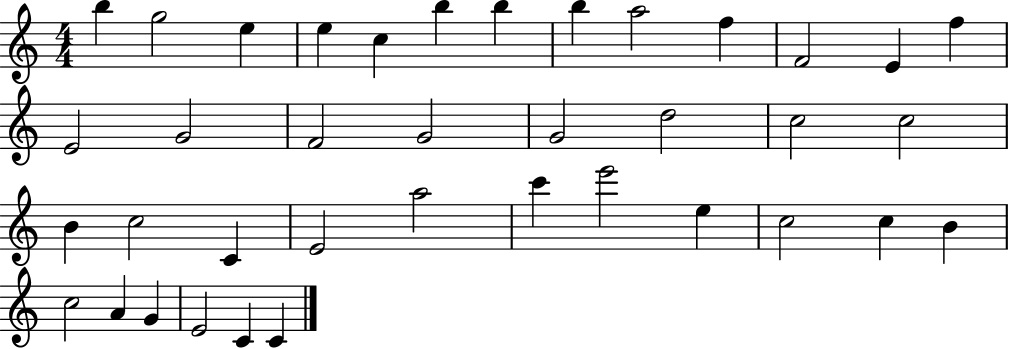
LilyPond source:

{
  \clef treble
  \numericTimeSignature
  \time 4/4
  \key c \major
  b''4 g''2 e''4 | e''4 c''4 b''4 b''4 | b''4 a''2 f''4 | f'2 e'4 f''4 | \break e'2 g'2 | f'2 g'2 | g'2 d''2 | c''2 c''2 | \break b'4 c''2 c'4 | e'2 a''2 | c'''4 e'''2 e''4 | c''2 c''4 b'4 | \break c''2 a'4 g'4 | e'2 c'4 c'4 | \bar "|."
}